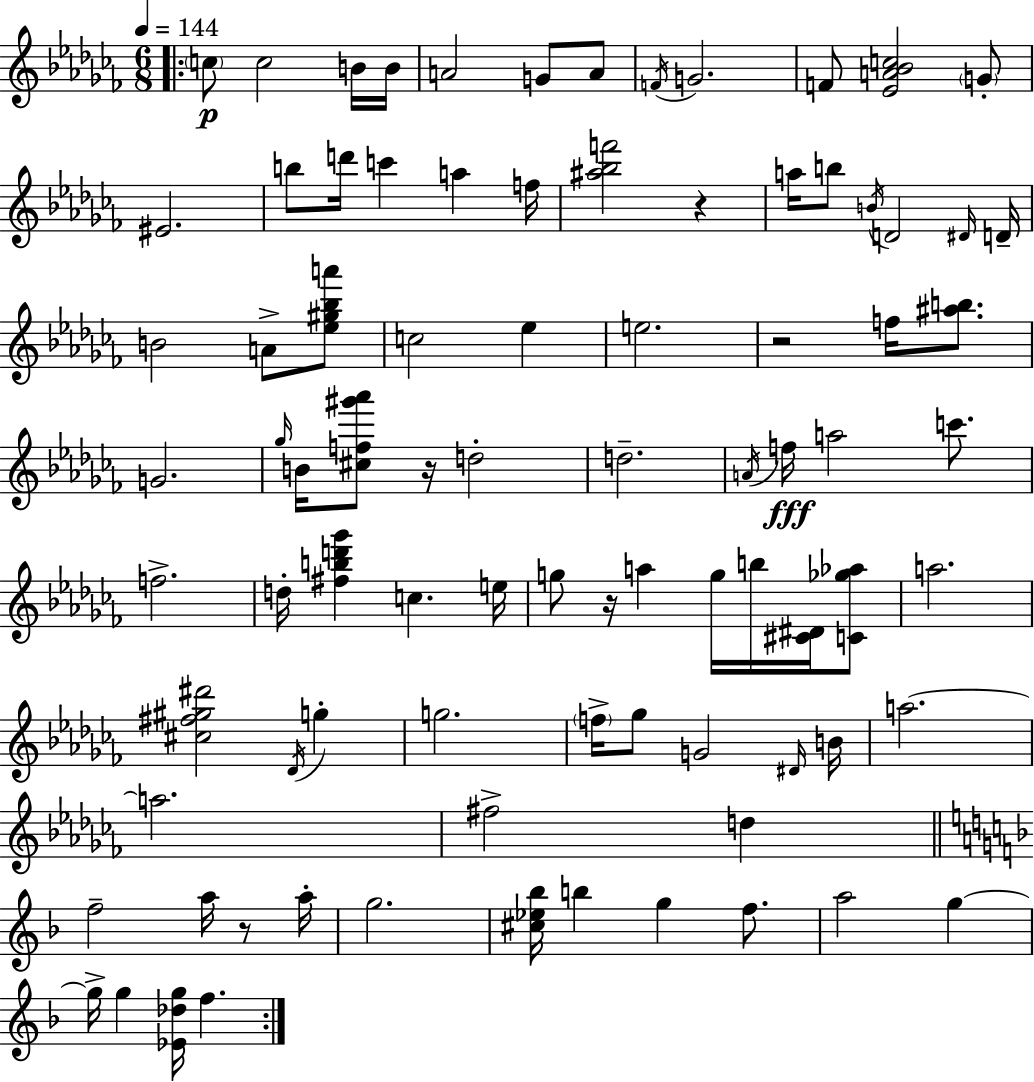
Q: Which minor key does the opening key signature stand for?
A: Ab minor